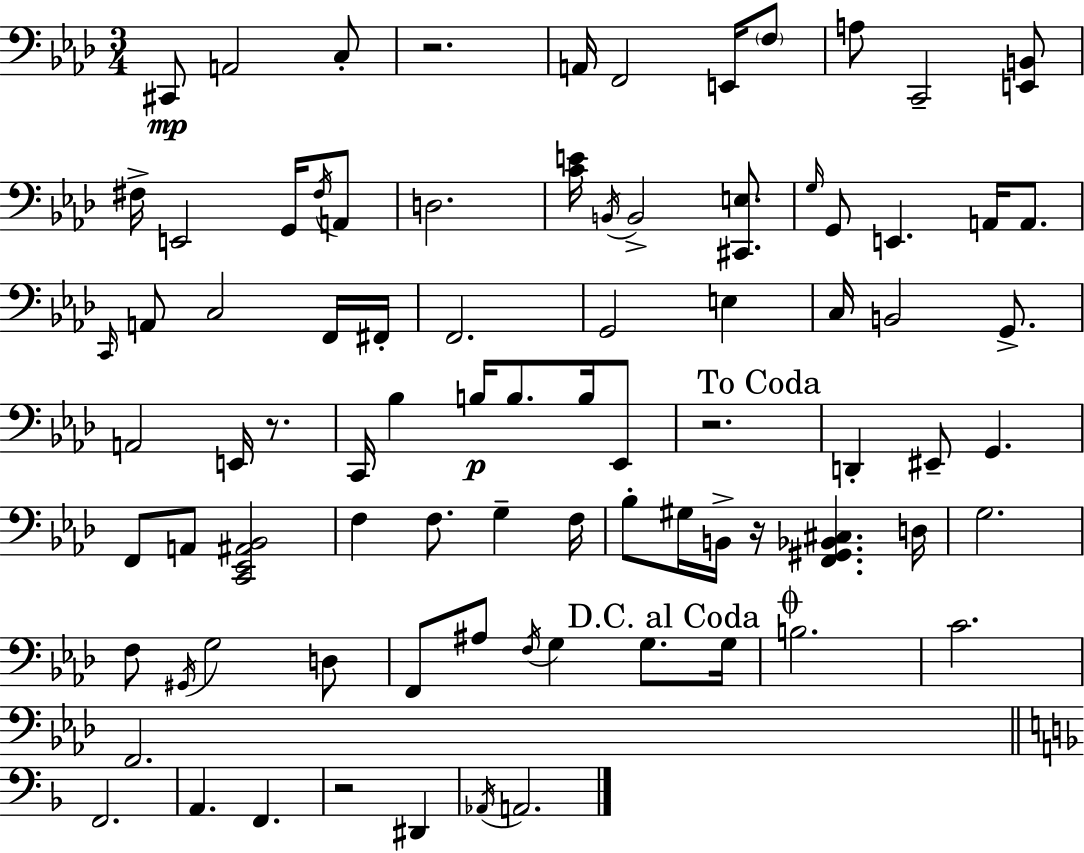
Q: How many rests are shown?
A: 5